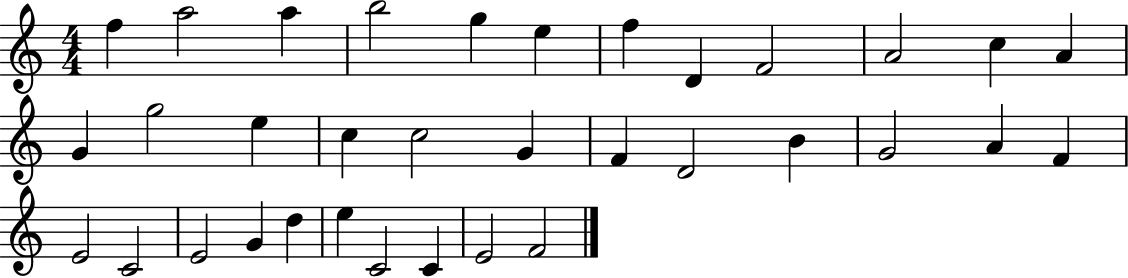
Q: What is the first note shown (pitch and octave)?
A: F5